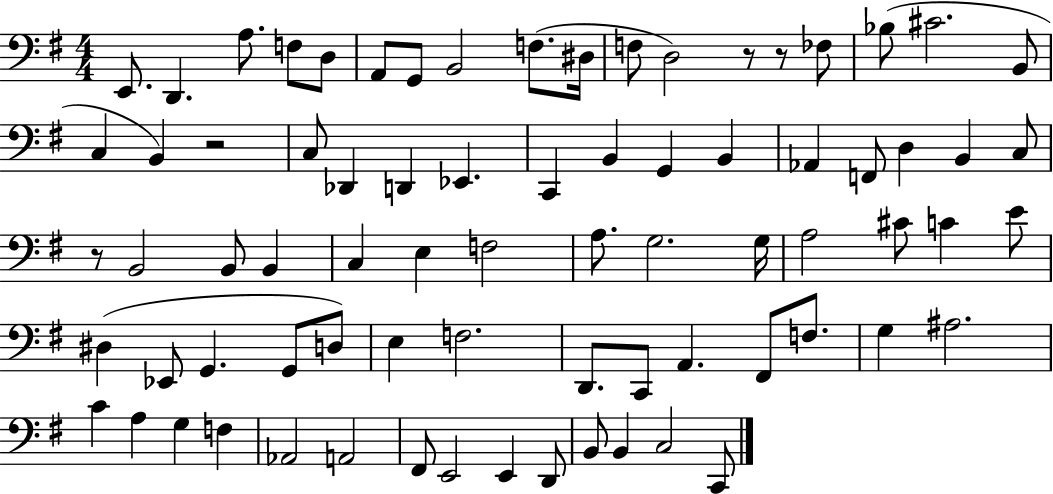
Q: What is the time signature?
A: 4/4